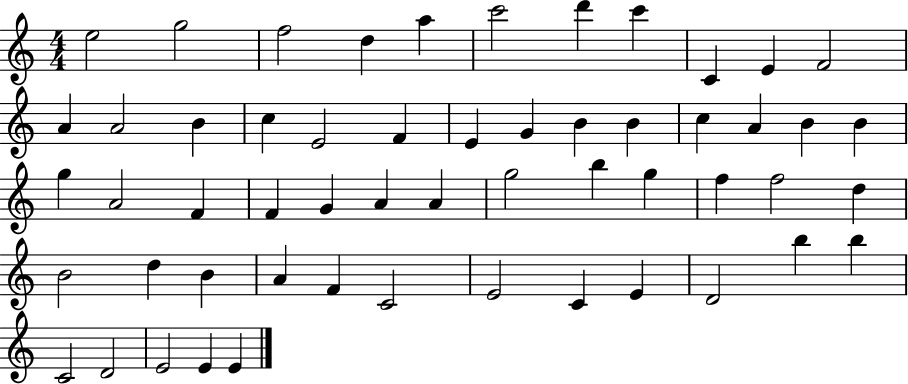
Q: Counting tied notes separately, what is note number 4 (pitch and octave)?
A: D5